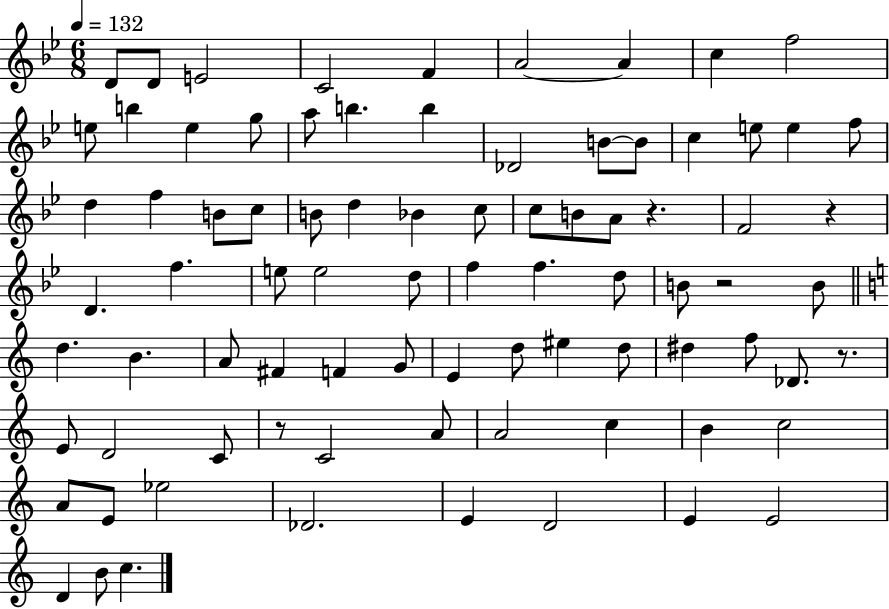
D4/e D4/e E4/h C4/h F4/q A4/h A4/q C5/q F5/h E5/e B5/q E5/q G5/e A5/e B5/q. B5/q Db4/h B4/e B4/e C5/q E5/e E5/q F5/e D5/q F5/q B4/e C5/e B4/e D5/q Bb4/q C5/e C5/e B4/e A4/e R/q. F4/h R/q D4/q. F5/q. E5/e E5/h D5/e F5/q F5/q. D5/e B4/e R/h B4/e D5/q. B4/q. A4/e F#4/q F4/q G4/e E4/q D5/e E#5/q D5/e D#5/q F5/e Db4/e. R/e. E4/e D4/h C4/e R/e C4/h A4/e A4/h C5/q B4/q C5/h A4/e E4/e Eb5/h Db4/h. E4/q D4/h E4/q E4/h D4/q B4/e C5/q.